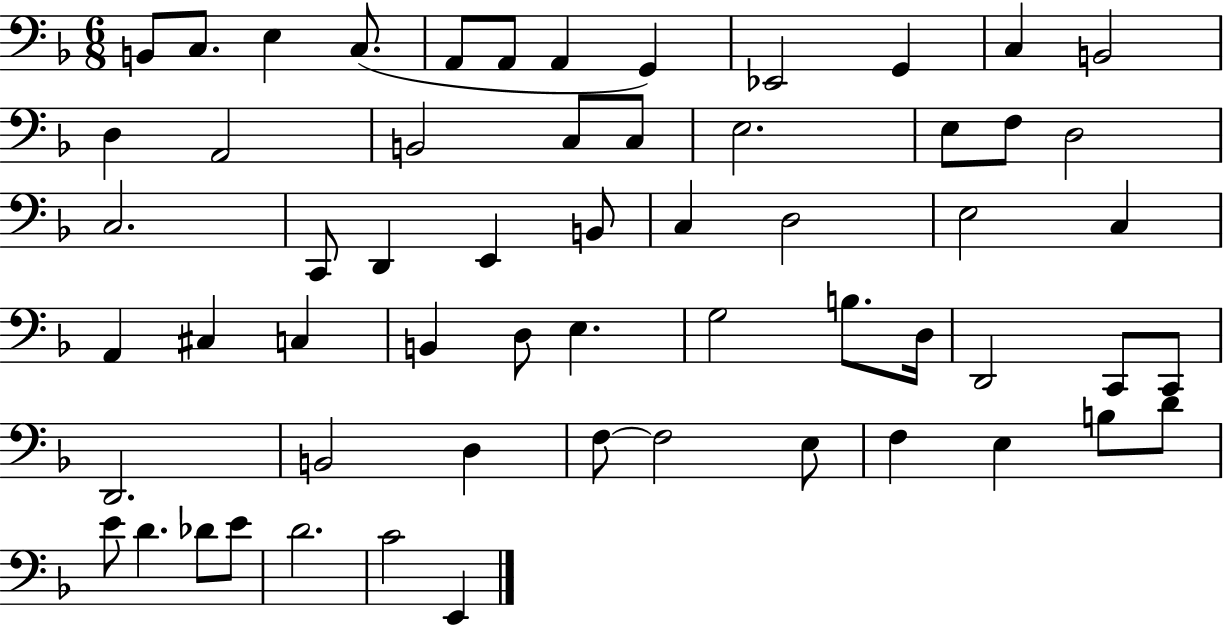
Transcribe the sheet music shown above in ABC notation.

X:1
T:
M:6/8
L:1/8
K:F clef=bass
=B,, C,3/2 E,2 (C,3/2 | A,, A,, A,,2 G,,2) | _E,,4 G,,2 | C,2 =B,,4 |
D,2 A,,4 | =B,,4 C, C, | E,6 | E, F, D,4 |
C,6 | C,, D,,2 E,,2 =B,, | C,2 D,4 | E,4 C,2 |
A,,2 ^C,2 =C,2 | =B,,2 D, E,3 | G,4 =B,3/2 D,/2 | D,,4 C,, C,, |
D,,6 | =B,,4 D,2 | F,- F,4 E, | F,2 E,2 =B, D |
E D3 _D E | D6 | C4 E,,2 |]